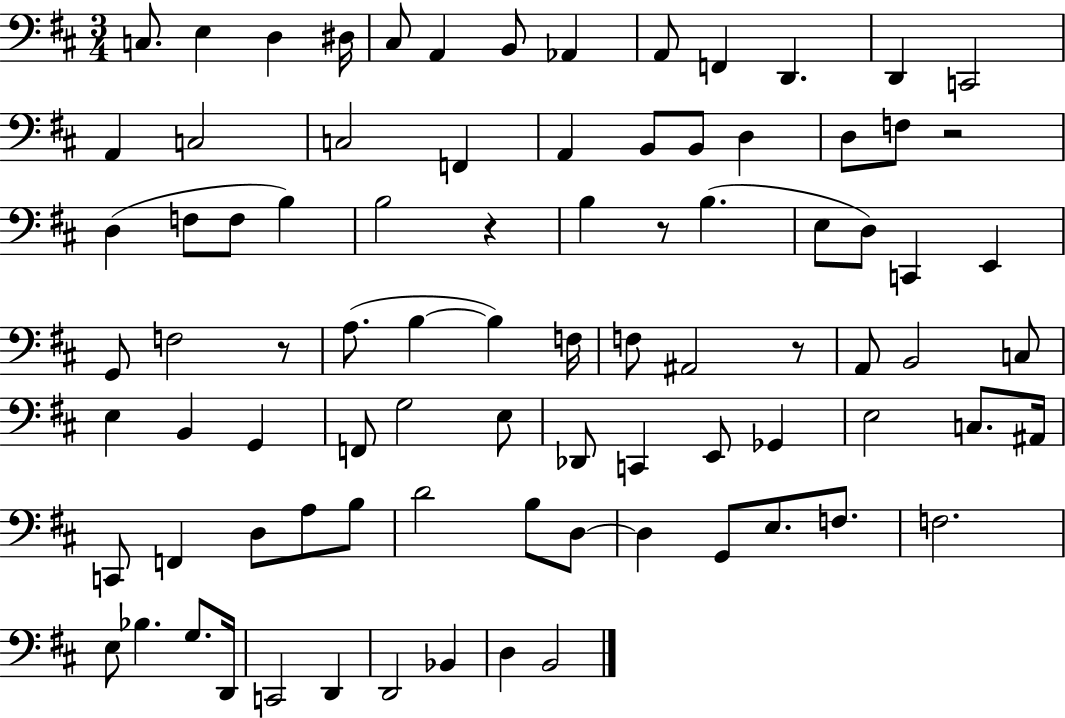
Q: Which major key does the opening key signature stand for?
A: D major